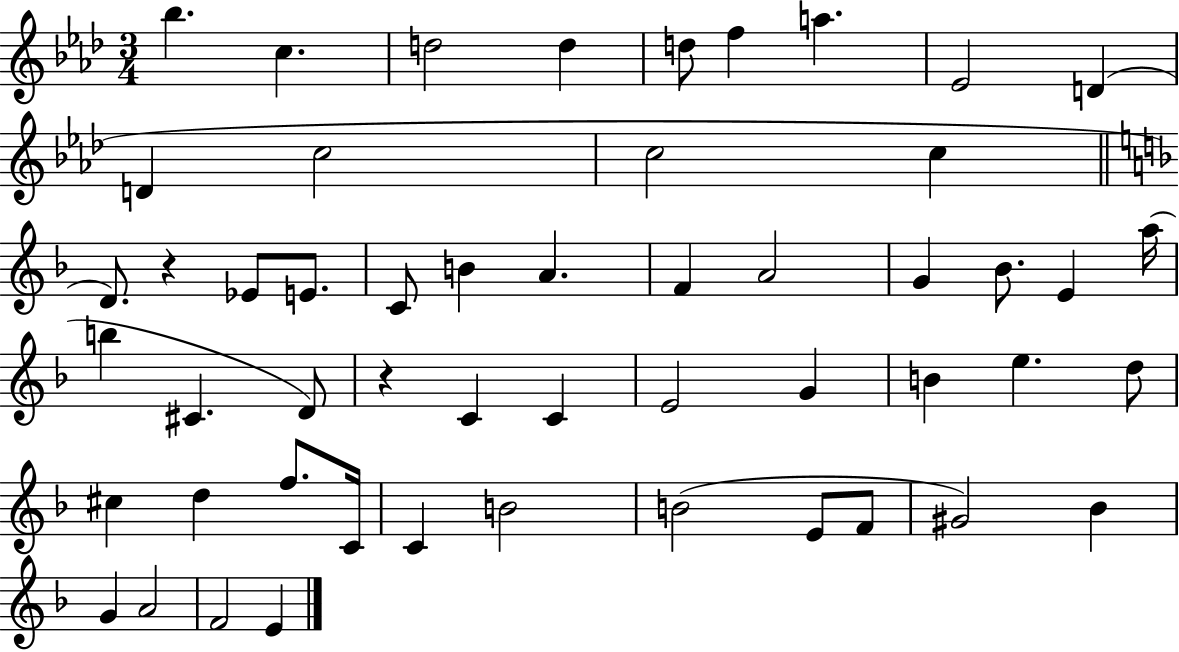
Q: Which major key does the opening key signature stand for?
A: Ab major